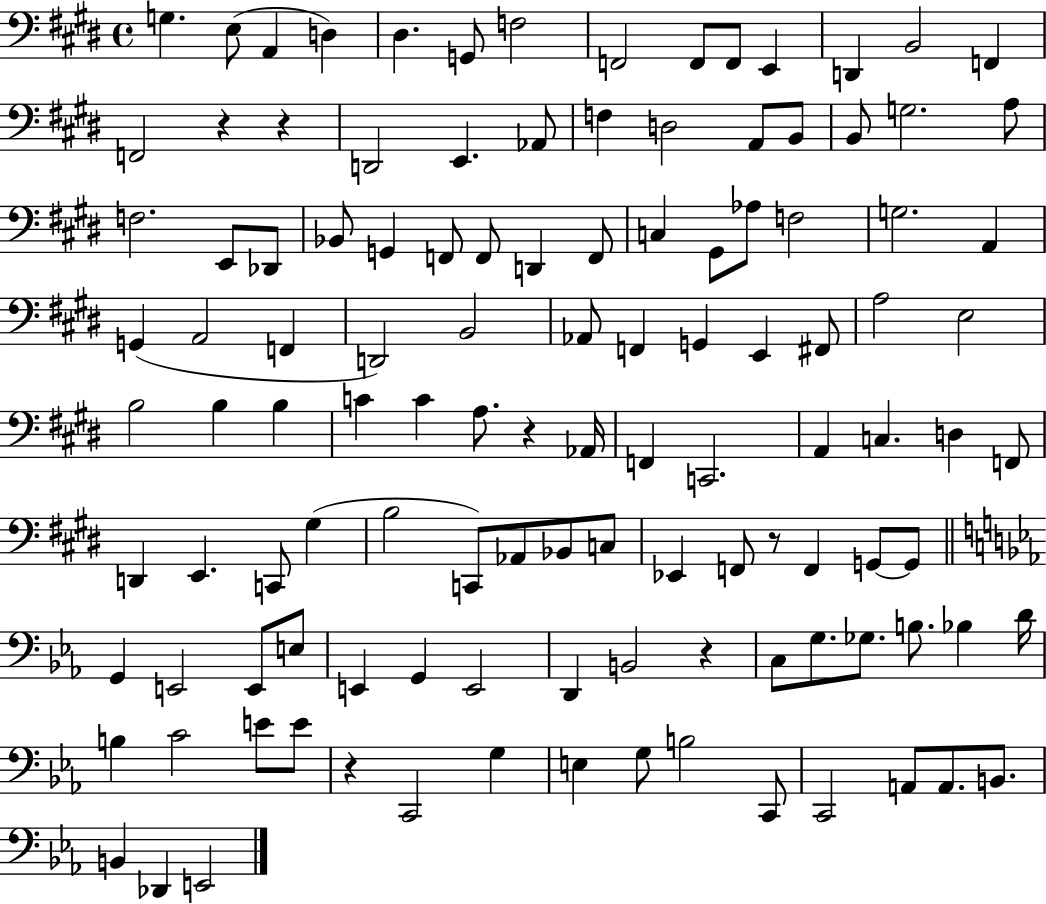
{
  \clef bass
  \time 4/4
  \defaultTimeSignature
  \key e \major
  g4. e8( a,4 d4) | dis4. g,8 f2 | f,2 f,8 f,8 e,4 | d,4 b,2 f,4 | \break f,2 r4 r4 | d,2 e,4. aes,8 | f4 d2 a,8 b,8 | b,8 g2. a8 | \break f2. e,8 des,8 | bes,8 g,4 f,8 f,8 d,4 f,8 | c4 gis,8 aes8 f2 | g2. a,4 | \break g,4( a,2 f,4 | d,2) b,2 | aes,8 f,4 g,4 e,4 fis,8 | a2 e2 | \break b2 b4 b4 | c'4 c'4 a8. r4 aes,16 | f,4 c,2. | a,4 c4. d4 f,8 | \break d,4 e,4. c,8 gis4( | b2 c,8) aes,8 bes,8 c8 | ees,4 f,8 r8 f,4 g,8~ g,8 | \bar "||" \break \key ees \major g,4 e,2 e,8 e8 | e,4 g,4 e,2 | d,4 b,2 r4 | c8 g8. ges8. b8. bes4 d'16 | \break b4 c'2 e'8 e'8 | r4 c,2 g4 | e4 g8 b2 c,8 | c,2 a,8 a,8. b,8. | \break b,4 des,4 e,2 | \bar "|."
}